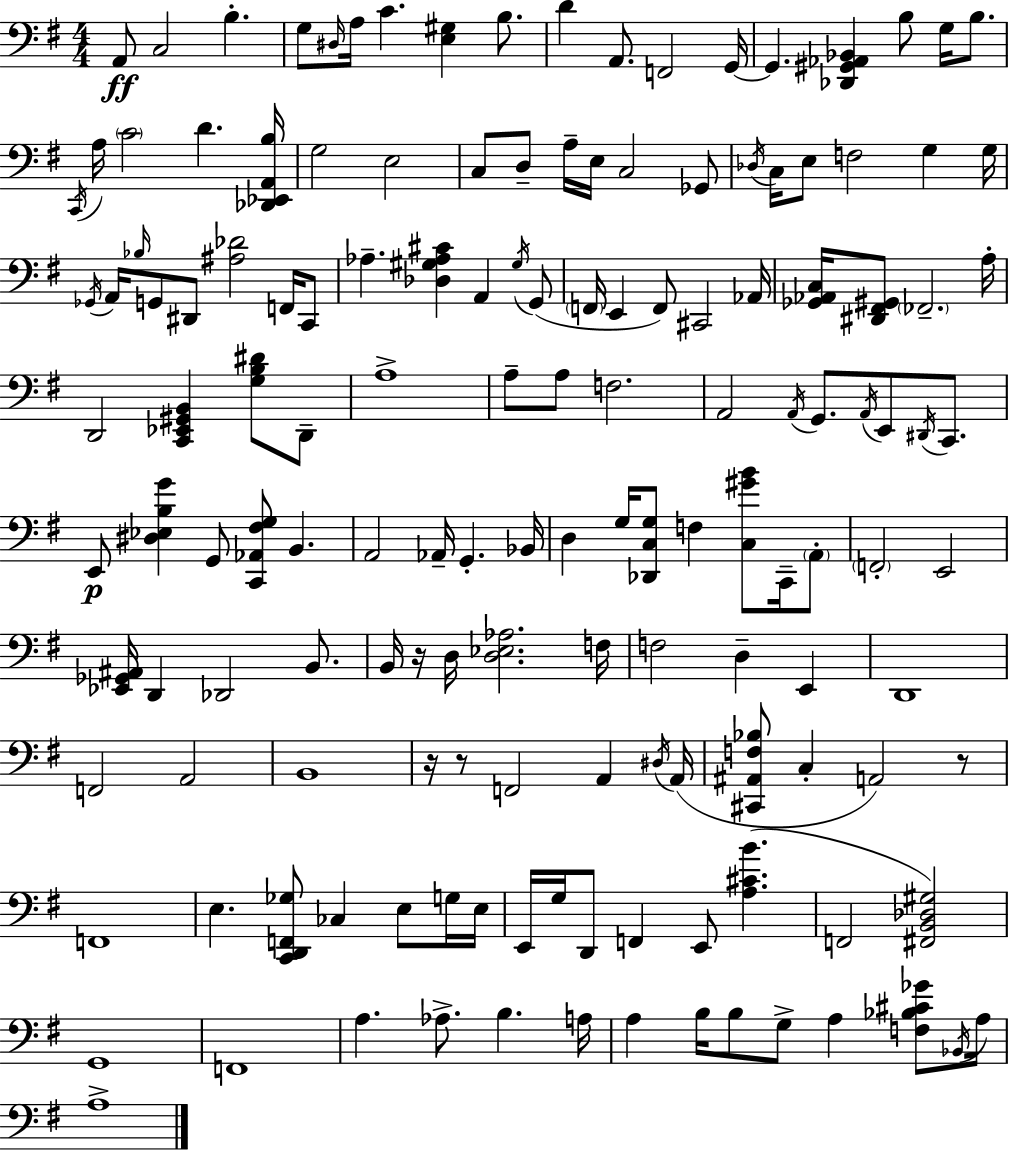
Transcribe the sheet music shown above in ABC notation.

X:1
T:
M:4/4
L:1/8
K:G clef=bass
!ff!A,, C,4 .B,3 | G, {^D,/2} A,/2 C3 [E,^G,]2 B,3/2 | D2 A,,3/2 =F,,4 G,,/2- | G,,3 [_D,,^G,,_A,,_B,,]2 =B, =G,/2 =B,3/2 |
{/C,,/2} A,/2 C4 D3 [_D,,_E,,A,,B,]/2 | G,4 E,4 | C, !tenuto!D, !tenuto!A,/2 E,/2 C,4 _G,, | {/_D,/2} C,/2 E, =F,4 G,2 G,/2 |
{/_G,,/2} A,,/2 {_B,/2} =G,, ^D,, [^A,_D]4 =F,,/2 C,, | !tenuto!_A,3 [_D,^G,_A,^C]2 =A,,2 {/^G,/2} (=G,, | =F,,/2 E,,2 =F,,) ^C,,4 _A,,/2 | [_G,,_A,,C,]/2 [^D,,F,,^G,,] !tenuto!_F,,6 .=A,/2 |
D,,4 [C,,_E,,^G,,B,,]2 [=G,B,^D] !tenuto!=D,, | !accent!A,8 | !tenuto!A, A, =F,6 | A,,4 {/A,,/2} G,,3/2 {/A,,/2} E,, {/^D,,/2} C,,3/2 |
!p!E,, [^D,_E,B,G]2 G,, [C,,_A,,F,G,] B,,3 | A,,4 !tenuto!_A,,/2 .G,,3 _B,,/2 | D,2 G,/2 [_D,,C,G,] =F,2 [C,^GB] !tenuto!C,,/2 .A,, | .=F,,4 E,,4 |
[_E,,_G,,^A,,]/2 D,,2 _D,,4 B,,3/2 | B,,/2 z/2 D,/2 [D,_E,_A,]6 =F,/2 | =F,4 !tenuto!D,2 E,,2 | D,,8 |
=F,,4 A,,4 | B,,8 | z/2 z =F,,4 A,,2 {/^D,/2} (A,,/2 | [^C,,^A,,=F,_B,] .=C,2 =A,,4) z |
=F,,8 | E,3 [C,,D,,=F,,_G,] _C,2 E, =G,/2 E,/2 | E,,/2 G,/2 D,, =F,,2 E,, ([A,^CB]3 | =F,,4 [^F,,B,,_D,^G,]4) |
G,,8 | =F,,8 | A,3 !accent!_A,3/2 B,3 =A,/2 | A,2 B,/2 B, !accent!G, A,2 [=F,_B,^C_G] {/_B,,/2} A,/2 |
!accent!A,8 |]